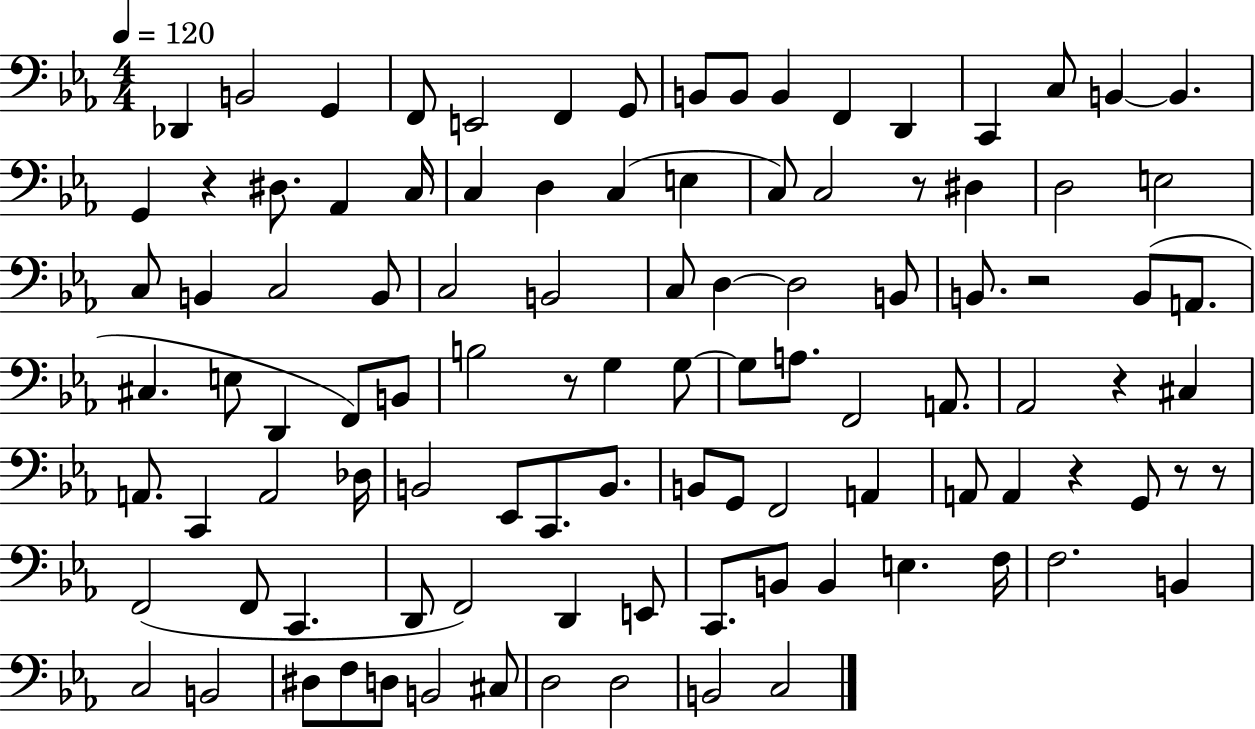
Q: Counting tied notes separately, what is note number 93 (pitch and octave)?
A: D3